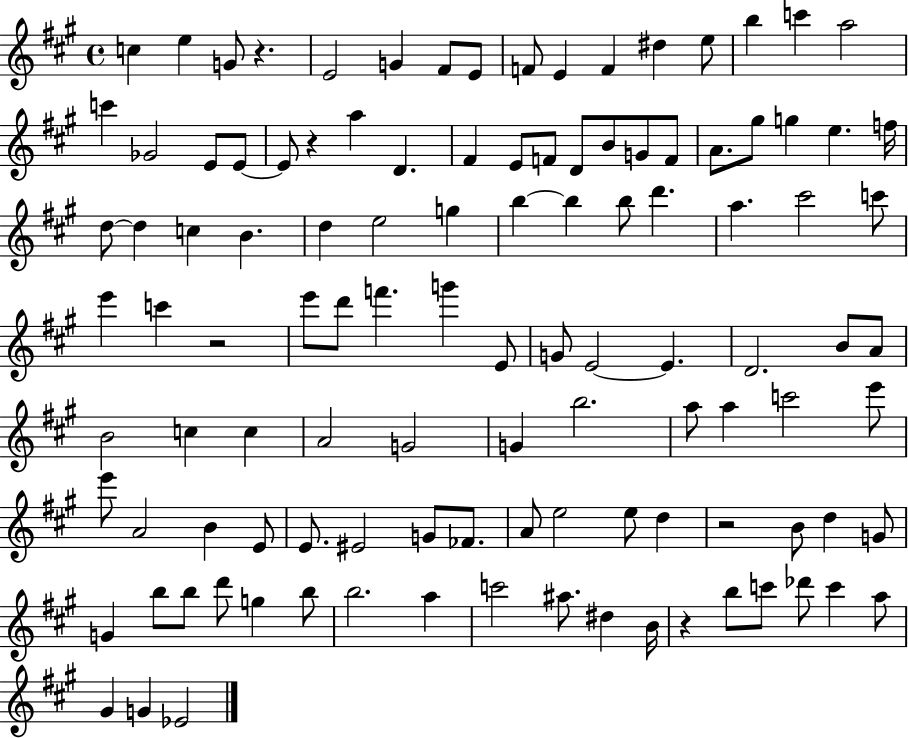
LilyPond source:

{
  \clef treble
  \time 4/4
  \defaultTimeSignature
  \key a \major
  c''4 e''4 g'8 r4. | e'2 g'4 fis'8 e'8 | f'8 e'4 f'4 dis''4 e''8 | b''4 c'''4 a''2 | \break c'''4 ges'2 e'8 e'8~ | e'8 r4 a''4 d'4. | fis'4 e'8 f'8 d'8 b'8 g'8 f'8 | a'8. gis''8 g''4 e''4. f''16 | \break d''8~ d''4 c''4 b'4. | d''4 e''2 g''4 | b''4~ b''4 b''8 d'''4. | a''4. cis'''2 c'''8 | \break e'''4 c'''4 r2 | e'''8 d'''8 f'''4. g'''4 e'8 | g'8 e'2~ e'4. | d'2. b'8 a'8 | \break b'2 c''4 c''4 | a'2 g'2 | g'4 b''2. | a''8 a''4 c'''2 e'''8 | \break e'''8 a'2 b'4 e'8 | e'8. eis'2 g'8 fes'8. | a'8 e''2 e''8 d''4 | r2 b'8 d''4 g'8 | \break g'4 b''8 b''8 d'''8 g''4 b''8 | b''2. a''4 | c'''2 ais''8. dis''4 b'16 | r4 b''8 c'''8 des'''8 c'''4 a''8 | \break gis'4 g'4 ees'2 | \bar "|."
}